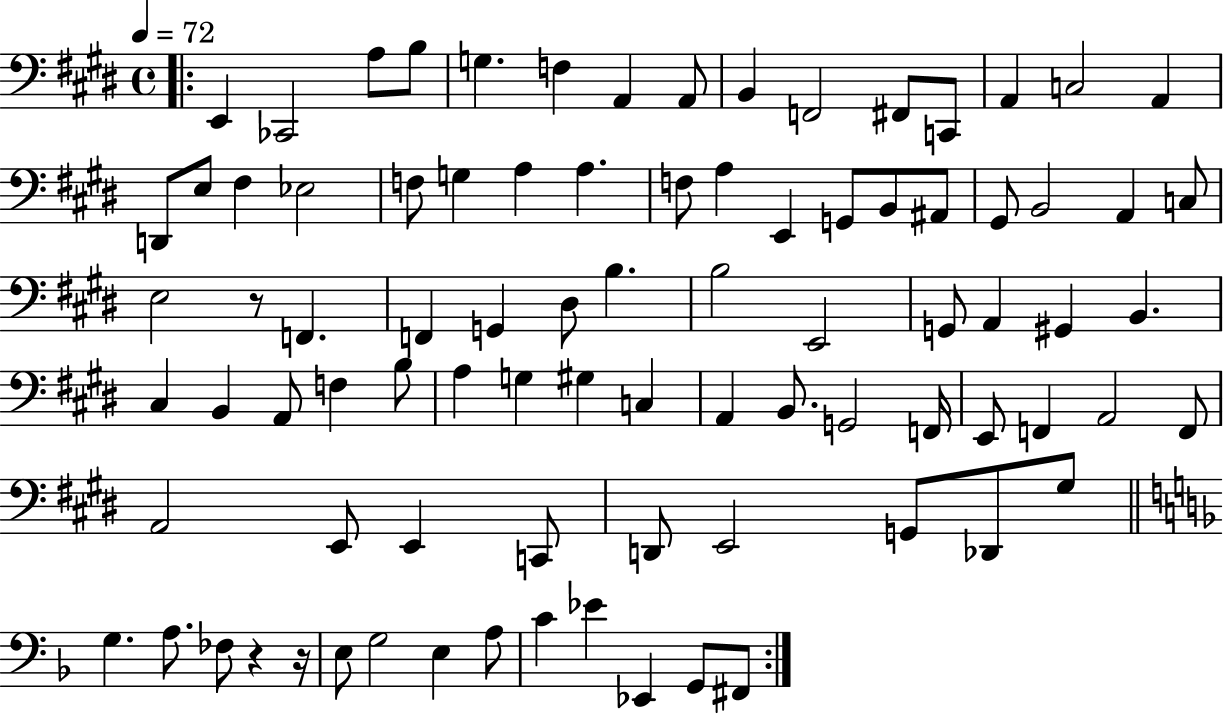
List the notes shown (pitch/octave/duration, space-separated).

E2/q Cb2/h A3/e B3/e G3/q. F3/q A2/q A2/e B2/q F2/h F#2/e C2/e A2/q C3/h A2/q D2/e E3/e F#3/q Eb3/h F3/e G3/q A3/q A3/q. F3/e A3/q E2/q G2/e B2/e A#2/e G#2/e B2/h A2/q C3/e E3/h R/e F2/q. F2/q G2/q D#3/e B3/q. B3/h E2/h G2/e A2/q G#2/q B2/q. C#3/q B2/q A2/e F3/q B3/e A3/q G3/q G#3/q C3/q A2/q B2/e. G2/h F2/s E2/e F2/q A2/h F2/e A2/h E2/e E2/q C2/e D2/e E2/h G2/e Db2/e G#3/e G3/q. A3/e. Fb3/e R/q R/s E3/e G3/h E3/q A3/e C4/q Eb4/q Eb2/q G2/e F#2/e